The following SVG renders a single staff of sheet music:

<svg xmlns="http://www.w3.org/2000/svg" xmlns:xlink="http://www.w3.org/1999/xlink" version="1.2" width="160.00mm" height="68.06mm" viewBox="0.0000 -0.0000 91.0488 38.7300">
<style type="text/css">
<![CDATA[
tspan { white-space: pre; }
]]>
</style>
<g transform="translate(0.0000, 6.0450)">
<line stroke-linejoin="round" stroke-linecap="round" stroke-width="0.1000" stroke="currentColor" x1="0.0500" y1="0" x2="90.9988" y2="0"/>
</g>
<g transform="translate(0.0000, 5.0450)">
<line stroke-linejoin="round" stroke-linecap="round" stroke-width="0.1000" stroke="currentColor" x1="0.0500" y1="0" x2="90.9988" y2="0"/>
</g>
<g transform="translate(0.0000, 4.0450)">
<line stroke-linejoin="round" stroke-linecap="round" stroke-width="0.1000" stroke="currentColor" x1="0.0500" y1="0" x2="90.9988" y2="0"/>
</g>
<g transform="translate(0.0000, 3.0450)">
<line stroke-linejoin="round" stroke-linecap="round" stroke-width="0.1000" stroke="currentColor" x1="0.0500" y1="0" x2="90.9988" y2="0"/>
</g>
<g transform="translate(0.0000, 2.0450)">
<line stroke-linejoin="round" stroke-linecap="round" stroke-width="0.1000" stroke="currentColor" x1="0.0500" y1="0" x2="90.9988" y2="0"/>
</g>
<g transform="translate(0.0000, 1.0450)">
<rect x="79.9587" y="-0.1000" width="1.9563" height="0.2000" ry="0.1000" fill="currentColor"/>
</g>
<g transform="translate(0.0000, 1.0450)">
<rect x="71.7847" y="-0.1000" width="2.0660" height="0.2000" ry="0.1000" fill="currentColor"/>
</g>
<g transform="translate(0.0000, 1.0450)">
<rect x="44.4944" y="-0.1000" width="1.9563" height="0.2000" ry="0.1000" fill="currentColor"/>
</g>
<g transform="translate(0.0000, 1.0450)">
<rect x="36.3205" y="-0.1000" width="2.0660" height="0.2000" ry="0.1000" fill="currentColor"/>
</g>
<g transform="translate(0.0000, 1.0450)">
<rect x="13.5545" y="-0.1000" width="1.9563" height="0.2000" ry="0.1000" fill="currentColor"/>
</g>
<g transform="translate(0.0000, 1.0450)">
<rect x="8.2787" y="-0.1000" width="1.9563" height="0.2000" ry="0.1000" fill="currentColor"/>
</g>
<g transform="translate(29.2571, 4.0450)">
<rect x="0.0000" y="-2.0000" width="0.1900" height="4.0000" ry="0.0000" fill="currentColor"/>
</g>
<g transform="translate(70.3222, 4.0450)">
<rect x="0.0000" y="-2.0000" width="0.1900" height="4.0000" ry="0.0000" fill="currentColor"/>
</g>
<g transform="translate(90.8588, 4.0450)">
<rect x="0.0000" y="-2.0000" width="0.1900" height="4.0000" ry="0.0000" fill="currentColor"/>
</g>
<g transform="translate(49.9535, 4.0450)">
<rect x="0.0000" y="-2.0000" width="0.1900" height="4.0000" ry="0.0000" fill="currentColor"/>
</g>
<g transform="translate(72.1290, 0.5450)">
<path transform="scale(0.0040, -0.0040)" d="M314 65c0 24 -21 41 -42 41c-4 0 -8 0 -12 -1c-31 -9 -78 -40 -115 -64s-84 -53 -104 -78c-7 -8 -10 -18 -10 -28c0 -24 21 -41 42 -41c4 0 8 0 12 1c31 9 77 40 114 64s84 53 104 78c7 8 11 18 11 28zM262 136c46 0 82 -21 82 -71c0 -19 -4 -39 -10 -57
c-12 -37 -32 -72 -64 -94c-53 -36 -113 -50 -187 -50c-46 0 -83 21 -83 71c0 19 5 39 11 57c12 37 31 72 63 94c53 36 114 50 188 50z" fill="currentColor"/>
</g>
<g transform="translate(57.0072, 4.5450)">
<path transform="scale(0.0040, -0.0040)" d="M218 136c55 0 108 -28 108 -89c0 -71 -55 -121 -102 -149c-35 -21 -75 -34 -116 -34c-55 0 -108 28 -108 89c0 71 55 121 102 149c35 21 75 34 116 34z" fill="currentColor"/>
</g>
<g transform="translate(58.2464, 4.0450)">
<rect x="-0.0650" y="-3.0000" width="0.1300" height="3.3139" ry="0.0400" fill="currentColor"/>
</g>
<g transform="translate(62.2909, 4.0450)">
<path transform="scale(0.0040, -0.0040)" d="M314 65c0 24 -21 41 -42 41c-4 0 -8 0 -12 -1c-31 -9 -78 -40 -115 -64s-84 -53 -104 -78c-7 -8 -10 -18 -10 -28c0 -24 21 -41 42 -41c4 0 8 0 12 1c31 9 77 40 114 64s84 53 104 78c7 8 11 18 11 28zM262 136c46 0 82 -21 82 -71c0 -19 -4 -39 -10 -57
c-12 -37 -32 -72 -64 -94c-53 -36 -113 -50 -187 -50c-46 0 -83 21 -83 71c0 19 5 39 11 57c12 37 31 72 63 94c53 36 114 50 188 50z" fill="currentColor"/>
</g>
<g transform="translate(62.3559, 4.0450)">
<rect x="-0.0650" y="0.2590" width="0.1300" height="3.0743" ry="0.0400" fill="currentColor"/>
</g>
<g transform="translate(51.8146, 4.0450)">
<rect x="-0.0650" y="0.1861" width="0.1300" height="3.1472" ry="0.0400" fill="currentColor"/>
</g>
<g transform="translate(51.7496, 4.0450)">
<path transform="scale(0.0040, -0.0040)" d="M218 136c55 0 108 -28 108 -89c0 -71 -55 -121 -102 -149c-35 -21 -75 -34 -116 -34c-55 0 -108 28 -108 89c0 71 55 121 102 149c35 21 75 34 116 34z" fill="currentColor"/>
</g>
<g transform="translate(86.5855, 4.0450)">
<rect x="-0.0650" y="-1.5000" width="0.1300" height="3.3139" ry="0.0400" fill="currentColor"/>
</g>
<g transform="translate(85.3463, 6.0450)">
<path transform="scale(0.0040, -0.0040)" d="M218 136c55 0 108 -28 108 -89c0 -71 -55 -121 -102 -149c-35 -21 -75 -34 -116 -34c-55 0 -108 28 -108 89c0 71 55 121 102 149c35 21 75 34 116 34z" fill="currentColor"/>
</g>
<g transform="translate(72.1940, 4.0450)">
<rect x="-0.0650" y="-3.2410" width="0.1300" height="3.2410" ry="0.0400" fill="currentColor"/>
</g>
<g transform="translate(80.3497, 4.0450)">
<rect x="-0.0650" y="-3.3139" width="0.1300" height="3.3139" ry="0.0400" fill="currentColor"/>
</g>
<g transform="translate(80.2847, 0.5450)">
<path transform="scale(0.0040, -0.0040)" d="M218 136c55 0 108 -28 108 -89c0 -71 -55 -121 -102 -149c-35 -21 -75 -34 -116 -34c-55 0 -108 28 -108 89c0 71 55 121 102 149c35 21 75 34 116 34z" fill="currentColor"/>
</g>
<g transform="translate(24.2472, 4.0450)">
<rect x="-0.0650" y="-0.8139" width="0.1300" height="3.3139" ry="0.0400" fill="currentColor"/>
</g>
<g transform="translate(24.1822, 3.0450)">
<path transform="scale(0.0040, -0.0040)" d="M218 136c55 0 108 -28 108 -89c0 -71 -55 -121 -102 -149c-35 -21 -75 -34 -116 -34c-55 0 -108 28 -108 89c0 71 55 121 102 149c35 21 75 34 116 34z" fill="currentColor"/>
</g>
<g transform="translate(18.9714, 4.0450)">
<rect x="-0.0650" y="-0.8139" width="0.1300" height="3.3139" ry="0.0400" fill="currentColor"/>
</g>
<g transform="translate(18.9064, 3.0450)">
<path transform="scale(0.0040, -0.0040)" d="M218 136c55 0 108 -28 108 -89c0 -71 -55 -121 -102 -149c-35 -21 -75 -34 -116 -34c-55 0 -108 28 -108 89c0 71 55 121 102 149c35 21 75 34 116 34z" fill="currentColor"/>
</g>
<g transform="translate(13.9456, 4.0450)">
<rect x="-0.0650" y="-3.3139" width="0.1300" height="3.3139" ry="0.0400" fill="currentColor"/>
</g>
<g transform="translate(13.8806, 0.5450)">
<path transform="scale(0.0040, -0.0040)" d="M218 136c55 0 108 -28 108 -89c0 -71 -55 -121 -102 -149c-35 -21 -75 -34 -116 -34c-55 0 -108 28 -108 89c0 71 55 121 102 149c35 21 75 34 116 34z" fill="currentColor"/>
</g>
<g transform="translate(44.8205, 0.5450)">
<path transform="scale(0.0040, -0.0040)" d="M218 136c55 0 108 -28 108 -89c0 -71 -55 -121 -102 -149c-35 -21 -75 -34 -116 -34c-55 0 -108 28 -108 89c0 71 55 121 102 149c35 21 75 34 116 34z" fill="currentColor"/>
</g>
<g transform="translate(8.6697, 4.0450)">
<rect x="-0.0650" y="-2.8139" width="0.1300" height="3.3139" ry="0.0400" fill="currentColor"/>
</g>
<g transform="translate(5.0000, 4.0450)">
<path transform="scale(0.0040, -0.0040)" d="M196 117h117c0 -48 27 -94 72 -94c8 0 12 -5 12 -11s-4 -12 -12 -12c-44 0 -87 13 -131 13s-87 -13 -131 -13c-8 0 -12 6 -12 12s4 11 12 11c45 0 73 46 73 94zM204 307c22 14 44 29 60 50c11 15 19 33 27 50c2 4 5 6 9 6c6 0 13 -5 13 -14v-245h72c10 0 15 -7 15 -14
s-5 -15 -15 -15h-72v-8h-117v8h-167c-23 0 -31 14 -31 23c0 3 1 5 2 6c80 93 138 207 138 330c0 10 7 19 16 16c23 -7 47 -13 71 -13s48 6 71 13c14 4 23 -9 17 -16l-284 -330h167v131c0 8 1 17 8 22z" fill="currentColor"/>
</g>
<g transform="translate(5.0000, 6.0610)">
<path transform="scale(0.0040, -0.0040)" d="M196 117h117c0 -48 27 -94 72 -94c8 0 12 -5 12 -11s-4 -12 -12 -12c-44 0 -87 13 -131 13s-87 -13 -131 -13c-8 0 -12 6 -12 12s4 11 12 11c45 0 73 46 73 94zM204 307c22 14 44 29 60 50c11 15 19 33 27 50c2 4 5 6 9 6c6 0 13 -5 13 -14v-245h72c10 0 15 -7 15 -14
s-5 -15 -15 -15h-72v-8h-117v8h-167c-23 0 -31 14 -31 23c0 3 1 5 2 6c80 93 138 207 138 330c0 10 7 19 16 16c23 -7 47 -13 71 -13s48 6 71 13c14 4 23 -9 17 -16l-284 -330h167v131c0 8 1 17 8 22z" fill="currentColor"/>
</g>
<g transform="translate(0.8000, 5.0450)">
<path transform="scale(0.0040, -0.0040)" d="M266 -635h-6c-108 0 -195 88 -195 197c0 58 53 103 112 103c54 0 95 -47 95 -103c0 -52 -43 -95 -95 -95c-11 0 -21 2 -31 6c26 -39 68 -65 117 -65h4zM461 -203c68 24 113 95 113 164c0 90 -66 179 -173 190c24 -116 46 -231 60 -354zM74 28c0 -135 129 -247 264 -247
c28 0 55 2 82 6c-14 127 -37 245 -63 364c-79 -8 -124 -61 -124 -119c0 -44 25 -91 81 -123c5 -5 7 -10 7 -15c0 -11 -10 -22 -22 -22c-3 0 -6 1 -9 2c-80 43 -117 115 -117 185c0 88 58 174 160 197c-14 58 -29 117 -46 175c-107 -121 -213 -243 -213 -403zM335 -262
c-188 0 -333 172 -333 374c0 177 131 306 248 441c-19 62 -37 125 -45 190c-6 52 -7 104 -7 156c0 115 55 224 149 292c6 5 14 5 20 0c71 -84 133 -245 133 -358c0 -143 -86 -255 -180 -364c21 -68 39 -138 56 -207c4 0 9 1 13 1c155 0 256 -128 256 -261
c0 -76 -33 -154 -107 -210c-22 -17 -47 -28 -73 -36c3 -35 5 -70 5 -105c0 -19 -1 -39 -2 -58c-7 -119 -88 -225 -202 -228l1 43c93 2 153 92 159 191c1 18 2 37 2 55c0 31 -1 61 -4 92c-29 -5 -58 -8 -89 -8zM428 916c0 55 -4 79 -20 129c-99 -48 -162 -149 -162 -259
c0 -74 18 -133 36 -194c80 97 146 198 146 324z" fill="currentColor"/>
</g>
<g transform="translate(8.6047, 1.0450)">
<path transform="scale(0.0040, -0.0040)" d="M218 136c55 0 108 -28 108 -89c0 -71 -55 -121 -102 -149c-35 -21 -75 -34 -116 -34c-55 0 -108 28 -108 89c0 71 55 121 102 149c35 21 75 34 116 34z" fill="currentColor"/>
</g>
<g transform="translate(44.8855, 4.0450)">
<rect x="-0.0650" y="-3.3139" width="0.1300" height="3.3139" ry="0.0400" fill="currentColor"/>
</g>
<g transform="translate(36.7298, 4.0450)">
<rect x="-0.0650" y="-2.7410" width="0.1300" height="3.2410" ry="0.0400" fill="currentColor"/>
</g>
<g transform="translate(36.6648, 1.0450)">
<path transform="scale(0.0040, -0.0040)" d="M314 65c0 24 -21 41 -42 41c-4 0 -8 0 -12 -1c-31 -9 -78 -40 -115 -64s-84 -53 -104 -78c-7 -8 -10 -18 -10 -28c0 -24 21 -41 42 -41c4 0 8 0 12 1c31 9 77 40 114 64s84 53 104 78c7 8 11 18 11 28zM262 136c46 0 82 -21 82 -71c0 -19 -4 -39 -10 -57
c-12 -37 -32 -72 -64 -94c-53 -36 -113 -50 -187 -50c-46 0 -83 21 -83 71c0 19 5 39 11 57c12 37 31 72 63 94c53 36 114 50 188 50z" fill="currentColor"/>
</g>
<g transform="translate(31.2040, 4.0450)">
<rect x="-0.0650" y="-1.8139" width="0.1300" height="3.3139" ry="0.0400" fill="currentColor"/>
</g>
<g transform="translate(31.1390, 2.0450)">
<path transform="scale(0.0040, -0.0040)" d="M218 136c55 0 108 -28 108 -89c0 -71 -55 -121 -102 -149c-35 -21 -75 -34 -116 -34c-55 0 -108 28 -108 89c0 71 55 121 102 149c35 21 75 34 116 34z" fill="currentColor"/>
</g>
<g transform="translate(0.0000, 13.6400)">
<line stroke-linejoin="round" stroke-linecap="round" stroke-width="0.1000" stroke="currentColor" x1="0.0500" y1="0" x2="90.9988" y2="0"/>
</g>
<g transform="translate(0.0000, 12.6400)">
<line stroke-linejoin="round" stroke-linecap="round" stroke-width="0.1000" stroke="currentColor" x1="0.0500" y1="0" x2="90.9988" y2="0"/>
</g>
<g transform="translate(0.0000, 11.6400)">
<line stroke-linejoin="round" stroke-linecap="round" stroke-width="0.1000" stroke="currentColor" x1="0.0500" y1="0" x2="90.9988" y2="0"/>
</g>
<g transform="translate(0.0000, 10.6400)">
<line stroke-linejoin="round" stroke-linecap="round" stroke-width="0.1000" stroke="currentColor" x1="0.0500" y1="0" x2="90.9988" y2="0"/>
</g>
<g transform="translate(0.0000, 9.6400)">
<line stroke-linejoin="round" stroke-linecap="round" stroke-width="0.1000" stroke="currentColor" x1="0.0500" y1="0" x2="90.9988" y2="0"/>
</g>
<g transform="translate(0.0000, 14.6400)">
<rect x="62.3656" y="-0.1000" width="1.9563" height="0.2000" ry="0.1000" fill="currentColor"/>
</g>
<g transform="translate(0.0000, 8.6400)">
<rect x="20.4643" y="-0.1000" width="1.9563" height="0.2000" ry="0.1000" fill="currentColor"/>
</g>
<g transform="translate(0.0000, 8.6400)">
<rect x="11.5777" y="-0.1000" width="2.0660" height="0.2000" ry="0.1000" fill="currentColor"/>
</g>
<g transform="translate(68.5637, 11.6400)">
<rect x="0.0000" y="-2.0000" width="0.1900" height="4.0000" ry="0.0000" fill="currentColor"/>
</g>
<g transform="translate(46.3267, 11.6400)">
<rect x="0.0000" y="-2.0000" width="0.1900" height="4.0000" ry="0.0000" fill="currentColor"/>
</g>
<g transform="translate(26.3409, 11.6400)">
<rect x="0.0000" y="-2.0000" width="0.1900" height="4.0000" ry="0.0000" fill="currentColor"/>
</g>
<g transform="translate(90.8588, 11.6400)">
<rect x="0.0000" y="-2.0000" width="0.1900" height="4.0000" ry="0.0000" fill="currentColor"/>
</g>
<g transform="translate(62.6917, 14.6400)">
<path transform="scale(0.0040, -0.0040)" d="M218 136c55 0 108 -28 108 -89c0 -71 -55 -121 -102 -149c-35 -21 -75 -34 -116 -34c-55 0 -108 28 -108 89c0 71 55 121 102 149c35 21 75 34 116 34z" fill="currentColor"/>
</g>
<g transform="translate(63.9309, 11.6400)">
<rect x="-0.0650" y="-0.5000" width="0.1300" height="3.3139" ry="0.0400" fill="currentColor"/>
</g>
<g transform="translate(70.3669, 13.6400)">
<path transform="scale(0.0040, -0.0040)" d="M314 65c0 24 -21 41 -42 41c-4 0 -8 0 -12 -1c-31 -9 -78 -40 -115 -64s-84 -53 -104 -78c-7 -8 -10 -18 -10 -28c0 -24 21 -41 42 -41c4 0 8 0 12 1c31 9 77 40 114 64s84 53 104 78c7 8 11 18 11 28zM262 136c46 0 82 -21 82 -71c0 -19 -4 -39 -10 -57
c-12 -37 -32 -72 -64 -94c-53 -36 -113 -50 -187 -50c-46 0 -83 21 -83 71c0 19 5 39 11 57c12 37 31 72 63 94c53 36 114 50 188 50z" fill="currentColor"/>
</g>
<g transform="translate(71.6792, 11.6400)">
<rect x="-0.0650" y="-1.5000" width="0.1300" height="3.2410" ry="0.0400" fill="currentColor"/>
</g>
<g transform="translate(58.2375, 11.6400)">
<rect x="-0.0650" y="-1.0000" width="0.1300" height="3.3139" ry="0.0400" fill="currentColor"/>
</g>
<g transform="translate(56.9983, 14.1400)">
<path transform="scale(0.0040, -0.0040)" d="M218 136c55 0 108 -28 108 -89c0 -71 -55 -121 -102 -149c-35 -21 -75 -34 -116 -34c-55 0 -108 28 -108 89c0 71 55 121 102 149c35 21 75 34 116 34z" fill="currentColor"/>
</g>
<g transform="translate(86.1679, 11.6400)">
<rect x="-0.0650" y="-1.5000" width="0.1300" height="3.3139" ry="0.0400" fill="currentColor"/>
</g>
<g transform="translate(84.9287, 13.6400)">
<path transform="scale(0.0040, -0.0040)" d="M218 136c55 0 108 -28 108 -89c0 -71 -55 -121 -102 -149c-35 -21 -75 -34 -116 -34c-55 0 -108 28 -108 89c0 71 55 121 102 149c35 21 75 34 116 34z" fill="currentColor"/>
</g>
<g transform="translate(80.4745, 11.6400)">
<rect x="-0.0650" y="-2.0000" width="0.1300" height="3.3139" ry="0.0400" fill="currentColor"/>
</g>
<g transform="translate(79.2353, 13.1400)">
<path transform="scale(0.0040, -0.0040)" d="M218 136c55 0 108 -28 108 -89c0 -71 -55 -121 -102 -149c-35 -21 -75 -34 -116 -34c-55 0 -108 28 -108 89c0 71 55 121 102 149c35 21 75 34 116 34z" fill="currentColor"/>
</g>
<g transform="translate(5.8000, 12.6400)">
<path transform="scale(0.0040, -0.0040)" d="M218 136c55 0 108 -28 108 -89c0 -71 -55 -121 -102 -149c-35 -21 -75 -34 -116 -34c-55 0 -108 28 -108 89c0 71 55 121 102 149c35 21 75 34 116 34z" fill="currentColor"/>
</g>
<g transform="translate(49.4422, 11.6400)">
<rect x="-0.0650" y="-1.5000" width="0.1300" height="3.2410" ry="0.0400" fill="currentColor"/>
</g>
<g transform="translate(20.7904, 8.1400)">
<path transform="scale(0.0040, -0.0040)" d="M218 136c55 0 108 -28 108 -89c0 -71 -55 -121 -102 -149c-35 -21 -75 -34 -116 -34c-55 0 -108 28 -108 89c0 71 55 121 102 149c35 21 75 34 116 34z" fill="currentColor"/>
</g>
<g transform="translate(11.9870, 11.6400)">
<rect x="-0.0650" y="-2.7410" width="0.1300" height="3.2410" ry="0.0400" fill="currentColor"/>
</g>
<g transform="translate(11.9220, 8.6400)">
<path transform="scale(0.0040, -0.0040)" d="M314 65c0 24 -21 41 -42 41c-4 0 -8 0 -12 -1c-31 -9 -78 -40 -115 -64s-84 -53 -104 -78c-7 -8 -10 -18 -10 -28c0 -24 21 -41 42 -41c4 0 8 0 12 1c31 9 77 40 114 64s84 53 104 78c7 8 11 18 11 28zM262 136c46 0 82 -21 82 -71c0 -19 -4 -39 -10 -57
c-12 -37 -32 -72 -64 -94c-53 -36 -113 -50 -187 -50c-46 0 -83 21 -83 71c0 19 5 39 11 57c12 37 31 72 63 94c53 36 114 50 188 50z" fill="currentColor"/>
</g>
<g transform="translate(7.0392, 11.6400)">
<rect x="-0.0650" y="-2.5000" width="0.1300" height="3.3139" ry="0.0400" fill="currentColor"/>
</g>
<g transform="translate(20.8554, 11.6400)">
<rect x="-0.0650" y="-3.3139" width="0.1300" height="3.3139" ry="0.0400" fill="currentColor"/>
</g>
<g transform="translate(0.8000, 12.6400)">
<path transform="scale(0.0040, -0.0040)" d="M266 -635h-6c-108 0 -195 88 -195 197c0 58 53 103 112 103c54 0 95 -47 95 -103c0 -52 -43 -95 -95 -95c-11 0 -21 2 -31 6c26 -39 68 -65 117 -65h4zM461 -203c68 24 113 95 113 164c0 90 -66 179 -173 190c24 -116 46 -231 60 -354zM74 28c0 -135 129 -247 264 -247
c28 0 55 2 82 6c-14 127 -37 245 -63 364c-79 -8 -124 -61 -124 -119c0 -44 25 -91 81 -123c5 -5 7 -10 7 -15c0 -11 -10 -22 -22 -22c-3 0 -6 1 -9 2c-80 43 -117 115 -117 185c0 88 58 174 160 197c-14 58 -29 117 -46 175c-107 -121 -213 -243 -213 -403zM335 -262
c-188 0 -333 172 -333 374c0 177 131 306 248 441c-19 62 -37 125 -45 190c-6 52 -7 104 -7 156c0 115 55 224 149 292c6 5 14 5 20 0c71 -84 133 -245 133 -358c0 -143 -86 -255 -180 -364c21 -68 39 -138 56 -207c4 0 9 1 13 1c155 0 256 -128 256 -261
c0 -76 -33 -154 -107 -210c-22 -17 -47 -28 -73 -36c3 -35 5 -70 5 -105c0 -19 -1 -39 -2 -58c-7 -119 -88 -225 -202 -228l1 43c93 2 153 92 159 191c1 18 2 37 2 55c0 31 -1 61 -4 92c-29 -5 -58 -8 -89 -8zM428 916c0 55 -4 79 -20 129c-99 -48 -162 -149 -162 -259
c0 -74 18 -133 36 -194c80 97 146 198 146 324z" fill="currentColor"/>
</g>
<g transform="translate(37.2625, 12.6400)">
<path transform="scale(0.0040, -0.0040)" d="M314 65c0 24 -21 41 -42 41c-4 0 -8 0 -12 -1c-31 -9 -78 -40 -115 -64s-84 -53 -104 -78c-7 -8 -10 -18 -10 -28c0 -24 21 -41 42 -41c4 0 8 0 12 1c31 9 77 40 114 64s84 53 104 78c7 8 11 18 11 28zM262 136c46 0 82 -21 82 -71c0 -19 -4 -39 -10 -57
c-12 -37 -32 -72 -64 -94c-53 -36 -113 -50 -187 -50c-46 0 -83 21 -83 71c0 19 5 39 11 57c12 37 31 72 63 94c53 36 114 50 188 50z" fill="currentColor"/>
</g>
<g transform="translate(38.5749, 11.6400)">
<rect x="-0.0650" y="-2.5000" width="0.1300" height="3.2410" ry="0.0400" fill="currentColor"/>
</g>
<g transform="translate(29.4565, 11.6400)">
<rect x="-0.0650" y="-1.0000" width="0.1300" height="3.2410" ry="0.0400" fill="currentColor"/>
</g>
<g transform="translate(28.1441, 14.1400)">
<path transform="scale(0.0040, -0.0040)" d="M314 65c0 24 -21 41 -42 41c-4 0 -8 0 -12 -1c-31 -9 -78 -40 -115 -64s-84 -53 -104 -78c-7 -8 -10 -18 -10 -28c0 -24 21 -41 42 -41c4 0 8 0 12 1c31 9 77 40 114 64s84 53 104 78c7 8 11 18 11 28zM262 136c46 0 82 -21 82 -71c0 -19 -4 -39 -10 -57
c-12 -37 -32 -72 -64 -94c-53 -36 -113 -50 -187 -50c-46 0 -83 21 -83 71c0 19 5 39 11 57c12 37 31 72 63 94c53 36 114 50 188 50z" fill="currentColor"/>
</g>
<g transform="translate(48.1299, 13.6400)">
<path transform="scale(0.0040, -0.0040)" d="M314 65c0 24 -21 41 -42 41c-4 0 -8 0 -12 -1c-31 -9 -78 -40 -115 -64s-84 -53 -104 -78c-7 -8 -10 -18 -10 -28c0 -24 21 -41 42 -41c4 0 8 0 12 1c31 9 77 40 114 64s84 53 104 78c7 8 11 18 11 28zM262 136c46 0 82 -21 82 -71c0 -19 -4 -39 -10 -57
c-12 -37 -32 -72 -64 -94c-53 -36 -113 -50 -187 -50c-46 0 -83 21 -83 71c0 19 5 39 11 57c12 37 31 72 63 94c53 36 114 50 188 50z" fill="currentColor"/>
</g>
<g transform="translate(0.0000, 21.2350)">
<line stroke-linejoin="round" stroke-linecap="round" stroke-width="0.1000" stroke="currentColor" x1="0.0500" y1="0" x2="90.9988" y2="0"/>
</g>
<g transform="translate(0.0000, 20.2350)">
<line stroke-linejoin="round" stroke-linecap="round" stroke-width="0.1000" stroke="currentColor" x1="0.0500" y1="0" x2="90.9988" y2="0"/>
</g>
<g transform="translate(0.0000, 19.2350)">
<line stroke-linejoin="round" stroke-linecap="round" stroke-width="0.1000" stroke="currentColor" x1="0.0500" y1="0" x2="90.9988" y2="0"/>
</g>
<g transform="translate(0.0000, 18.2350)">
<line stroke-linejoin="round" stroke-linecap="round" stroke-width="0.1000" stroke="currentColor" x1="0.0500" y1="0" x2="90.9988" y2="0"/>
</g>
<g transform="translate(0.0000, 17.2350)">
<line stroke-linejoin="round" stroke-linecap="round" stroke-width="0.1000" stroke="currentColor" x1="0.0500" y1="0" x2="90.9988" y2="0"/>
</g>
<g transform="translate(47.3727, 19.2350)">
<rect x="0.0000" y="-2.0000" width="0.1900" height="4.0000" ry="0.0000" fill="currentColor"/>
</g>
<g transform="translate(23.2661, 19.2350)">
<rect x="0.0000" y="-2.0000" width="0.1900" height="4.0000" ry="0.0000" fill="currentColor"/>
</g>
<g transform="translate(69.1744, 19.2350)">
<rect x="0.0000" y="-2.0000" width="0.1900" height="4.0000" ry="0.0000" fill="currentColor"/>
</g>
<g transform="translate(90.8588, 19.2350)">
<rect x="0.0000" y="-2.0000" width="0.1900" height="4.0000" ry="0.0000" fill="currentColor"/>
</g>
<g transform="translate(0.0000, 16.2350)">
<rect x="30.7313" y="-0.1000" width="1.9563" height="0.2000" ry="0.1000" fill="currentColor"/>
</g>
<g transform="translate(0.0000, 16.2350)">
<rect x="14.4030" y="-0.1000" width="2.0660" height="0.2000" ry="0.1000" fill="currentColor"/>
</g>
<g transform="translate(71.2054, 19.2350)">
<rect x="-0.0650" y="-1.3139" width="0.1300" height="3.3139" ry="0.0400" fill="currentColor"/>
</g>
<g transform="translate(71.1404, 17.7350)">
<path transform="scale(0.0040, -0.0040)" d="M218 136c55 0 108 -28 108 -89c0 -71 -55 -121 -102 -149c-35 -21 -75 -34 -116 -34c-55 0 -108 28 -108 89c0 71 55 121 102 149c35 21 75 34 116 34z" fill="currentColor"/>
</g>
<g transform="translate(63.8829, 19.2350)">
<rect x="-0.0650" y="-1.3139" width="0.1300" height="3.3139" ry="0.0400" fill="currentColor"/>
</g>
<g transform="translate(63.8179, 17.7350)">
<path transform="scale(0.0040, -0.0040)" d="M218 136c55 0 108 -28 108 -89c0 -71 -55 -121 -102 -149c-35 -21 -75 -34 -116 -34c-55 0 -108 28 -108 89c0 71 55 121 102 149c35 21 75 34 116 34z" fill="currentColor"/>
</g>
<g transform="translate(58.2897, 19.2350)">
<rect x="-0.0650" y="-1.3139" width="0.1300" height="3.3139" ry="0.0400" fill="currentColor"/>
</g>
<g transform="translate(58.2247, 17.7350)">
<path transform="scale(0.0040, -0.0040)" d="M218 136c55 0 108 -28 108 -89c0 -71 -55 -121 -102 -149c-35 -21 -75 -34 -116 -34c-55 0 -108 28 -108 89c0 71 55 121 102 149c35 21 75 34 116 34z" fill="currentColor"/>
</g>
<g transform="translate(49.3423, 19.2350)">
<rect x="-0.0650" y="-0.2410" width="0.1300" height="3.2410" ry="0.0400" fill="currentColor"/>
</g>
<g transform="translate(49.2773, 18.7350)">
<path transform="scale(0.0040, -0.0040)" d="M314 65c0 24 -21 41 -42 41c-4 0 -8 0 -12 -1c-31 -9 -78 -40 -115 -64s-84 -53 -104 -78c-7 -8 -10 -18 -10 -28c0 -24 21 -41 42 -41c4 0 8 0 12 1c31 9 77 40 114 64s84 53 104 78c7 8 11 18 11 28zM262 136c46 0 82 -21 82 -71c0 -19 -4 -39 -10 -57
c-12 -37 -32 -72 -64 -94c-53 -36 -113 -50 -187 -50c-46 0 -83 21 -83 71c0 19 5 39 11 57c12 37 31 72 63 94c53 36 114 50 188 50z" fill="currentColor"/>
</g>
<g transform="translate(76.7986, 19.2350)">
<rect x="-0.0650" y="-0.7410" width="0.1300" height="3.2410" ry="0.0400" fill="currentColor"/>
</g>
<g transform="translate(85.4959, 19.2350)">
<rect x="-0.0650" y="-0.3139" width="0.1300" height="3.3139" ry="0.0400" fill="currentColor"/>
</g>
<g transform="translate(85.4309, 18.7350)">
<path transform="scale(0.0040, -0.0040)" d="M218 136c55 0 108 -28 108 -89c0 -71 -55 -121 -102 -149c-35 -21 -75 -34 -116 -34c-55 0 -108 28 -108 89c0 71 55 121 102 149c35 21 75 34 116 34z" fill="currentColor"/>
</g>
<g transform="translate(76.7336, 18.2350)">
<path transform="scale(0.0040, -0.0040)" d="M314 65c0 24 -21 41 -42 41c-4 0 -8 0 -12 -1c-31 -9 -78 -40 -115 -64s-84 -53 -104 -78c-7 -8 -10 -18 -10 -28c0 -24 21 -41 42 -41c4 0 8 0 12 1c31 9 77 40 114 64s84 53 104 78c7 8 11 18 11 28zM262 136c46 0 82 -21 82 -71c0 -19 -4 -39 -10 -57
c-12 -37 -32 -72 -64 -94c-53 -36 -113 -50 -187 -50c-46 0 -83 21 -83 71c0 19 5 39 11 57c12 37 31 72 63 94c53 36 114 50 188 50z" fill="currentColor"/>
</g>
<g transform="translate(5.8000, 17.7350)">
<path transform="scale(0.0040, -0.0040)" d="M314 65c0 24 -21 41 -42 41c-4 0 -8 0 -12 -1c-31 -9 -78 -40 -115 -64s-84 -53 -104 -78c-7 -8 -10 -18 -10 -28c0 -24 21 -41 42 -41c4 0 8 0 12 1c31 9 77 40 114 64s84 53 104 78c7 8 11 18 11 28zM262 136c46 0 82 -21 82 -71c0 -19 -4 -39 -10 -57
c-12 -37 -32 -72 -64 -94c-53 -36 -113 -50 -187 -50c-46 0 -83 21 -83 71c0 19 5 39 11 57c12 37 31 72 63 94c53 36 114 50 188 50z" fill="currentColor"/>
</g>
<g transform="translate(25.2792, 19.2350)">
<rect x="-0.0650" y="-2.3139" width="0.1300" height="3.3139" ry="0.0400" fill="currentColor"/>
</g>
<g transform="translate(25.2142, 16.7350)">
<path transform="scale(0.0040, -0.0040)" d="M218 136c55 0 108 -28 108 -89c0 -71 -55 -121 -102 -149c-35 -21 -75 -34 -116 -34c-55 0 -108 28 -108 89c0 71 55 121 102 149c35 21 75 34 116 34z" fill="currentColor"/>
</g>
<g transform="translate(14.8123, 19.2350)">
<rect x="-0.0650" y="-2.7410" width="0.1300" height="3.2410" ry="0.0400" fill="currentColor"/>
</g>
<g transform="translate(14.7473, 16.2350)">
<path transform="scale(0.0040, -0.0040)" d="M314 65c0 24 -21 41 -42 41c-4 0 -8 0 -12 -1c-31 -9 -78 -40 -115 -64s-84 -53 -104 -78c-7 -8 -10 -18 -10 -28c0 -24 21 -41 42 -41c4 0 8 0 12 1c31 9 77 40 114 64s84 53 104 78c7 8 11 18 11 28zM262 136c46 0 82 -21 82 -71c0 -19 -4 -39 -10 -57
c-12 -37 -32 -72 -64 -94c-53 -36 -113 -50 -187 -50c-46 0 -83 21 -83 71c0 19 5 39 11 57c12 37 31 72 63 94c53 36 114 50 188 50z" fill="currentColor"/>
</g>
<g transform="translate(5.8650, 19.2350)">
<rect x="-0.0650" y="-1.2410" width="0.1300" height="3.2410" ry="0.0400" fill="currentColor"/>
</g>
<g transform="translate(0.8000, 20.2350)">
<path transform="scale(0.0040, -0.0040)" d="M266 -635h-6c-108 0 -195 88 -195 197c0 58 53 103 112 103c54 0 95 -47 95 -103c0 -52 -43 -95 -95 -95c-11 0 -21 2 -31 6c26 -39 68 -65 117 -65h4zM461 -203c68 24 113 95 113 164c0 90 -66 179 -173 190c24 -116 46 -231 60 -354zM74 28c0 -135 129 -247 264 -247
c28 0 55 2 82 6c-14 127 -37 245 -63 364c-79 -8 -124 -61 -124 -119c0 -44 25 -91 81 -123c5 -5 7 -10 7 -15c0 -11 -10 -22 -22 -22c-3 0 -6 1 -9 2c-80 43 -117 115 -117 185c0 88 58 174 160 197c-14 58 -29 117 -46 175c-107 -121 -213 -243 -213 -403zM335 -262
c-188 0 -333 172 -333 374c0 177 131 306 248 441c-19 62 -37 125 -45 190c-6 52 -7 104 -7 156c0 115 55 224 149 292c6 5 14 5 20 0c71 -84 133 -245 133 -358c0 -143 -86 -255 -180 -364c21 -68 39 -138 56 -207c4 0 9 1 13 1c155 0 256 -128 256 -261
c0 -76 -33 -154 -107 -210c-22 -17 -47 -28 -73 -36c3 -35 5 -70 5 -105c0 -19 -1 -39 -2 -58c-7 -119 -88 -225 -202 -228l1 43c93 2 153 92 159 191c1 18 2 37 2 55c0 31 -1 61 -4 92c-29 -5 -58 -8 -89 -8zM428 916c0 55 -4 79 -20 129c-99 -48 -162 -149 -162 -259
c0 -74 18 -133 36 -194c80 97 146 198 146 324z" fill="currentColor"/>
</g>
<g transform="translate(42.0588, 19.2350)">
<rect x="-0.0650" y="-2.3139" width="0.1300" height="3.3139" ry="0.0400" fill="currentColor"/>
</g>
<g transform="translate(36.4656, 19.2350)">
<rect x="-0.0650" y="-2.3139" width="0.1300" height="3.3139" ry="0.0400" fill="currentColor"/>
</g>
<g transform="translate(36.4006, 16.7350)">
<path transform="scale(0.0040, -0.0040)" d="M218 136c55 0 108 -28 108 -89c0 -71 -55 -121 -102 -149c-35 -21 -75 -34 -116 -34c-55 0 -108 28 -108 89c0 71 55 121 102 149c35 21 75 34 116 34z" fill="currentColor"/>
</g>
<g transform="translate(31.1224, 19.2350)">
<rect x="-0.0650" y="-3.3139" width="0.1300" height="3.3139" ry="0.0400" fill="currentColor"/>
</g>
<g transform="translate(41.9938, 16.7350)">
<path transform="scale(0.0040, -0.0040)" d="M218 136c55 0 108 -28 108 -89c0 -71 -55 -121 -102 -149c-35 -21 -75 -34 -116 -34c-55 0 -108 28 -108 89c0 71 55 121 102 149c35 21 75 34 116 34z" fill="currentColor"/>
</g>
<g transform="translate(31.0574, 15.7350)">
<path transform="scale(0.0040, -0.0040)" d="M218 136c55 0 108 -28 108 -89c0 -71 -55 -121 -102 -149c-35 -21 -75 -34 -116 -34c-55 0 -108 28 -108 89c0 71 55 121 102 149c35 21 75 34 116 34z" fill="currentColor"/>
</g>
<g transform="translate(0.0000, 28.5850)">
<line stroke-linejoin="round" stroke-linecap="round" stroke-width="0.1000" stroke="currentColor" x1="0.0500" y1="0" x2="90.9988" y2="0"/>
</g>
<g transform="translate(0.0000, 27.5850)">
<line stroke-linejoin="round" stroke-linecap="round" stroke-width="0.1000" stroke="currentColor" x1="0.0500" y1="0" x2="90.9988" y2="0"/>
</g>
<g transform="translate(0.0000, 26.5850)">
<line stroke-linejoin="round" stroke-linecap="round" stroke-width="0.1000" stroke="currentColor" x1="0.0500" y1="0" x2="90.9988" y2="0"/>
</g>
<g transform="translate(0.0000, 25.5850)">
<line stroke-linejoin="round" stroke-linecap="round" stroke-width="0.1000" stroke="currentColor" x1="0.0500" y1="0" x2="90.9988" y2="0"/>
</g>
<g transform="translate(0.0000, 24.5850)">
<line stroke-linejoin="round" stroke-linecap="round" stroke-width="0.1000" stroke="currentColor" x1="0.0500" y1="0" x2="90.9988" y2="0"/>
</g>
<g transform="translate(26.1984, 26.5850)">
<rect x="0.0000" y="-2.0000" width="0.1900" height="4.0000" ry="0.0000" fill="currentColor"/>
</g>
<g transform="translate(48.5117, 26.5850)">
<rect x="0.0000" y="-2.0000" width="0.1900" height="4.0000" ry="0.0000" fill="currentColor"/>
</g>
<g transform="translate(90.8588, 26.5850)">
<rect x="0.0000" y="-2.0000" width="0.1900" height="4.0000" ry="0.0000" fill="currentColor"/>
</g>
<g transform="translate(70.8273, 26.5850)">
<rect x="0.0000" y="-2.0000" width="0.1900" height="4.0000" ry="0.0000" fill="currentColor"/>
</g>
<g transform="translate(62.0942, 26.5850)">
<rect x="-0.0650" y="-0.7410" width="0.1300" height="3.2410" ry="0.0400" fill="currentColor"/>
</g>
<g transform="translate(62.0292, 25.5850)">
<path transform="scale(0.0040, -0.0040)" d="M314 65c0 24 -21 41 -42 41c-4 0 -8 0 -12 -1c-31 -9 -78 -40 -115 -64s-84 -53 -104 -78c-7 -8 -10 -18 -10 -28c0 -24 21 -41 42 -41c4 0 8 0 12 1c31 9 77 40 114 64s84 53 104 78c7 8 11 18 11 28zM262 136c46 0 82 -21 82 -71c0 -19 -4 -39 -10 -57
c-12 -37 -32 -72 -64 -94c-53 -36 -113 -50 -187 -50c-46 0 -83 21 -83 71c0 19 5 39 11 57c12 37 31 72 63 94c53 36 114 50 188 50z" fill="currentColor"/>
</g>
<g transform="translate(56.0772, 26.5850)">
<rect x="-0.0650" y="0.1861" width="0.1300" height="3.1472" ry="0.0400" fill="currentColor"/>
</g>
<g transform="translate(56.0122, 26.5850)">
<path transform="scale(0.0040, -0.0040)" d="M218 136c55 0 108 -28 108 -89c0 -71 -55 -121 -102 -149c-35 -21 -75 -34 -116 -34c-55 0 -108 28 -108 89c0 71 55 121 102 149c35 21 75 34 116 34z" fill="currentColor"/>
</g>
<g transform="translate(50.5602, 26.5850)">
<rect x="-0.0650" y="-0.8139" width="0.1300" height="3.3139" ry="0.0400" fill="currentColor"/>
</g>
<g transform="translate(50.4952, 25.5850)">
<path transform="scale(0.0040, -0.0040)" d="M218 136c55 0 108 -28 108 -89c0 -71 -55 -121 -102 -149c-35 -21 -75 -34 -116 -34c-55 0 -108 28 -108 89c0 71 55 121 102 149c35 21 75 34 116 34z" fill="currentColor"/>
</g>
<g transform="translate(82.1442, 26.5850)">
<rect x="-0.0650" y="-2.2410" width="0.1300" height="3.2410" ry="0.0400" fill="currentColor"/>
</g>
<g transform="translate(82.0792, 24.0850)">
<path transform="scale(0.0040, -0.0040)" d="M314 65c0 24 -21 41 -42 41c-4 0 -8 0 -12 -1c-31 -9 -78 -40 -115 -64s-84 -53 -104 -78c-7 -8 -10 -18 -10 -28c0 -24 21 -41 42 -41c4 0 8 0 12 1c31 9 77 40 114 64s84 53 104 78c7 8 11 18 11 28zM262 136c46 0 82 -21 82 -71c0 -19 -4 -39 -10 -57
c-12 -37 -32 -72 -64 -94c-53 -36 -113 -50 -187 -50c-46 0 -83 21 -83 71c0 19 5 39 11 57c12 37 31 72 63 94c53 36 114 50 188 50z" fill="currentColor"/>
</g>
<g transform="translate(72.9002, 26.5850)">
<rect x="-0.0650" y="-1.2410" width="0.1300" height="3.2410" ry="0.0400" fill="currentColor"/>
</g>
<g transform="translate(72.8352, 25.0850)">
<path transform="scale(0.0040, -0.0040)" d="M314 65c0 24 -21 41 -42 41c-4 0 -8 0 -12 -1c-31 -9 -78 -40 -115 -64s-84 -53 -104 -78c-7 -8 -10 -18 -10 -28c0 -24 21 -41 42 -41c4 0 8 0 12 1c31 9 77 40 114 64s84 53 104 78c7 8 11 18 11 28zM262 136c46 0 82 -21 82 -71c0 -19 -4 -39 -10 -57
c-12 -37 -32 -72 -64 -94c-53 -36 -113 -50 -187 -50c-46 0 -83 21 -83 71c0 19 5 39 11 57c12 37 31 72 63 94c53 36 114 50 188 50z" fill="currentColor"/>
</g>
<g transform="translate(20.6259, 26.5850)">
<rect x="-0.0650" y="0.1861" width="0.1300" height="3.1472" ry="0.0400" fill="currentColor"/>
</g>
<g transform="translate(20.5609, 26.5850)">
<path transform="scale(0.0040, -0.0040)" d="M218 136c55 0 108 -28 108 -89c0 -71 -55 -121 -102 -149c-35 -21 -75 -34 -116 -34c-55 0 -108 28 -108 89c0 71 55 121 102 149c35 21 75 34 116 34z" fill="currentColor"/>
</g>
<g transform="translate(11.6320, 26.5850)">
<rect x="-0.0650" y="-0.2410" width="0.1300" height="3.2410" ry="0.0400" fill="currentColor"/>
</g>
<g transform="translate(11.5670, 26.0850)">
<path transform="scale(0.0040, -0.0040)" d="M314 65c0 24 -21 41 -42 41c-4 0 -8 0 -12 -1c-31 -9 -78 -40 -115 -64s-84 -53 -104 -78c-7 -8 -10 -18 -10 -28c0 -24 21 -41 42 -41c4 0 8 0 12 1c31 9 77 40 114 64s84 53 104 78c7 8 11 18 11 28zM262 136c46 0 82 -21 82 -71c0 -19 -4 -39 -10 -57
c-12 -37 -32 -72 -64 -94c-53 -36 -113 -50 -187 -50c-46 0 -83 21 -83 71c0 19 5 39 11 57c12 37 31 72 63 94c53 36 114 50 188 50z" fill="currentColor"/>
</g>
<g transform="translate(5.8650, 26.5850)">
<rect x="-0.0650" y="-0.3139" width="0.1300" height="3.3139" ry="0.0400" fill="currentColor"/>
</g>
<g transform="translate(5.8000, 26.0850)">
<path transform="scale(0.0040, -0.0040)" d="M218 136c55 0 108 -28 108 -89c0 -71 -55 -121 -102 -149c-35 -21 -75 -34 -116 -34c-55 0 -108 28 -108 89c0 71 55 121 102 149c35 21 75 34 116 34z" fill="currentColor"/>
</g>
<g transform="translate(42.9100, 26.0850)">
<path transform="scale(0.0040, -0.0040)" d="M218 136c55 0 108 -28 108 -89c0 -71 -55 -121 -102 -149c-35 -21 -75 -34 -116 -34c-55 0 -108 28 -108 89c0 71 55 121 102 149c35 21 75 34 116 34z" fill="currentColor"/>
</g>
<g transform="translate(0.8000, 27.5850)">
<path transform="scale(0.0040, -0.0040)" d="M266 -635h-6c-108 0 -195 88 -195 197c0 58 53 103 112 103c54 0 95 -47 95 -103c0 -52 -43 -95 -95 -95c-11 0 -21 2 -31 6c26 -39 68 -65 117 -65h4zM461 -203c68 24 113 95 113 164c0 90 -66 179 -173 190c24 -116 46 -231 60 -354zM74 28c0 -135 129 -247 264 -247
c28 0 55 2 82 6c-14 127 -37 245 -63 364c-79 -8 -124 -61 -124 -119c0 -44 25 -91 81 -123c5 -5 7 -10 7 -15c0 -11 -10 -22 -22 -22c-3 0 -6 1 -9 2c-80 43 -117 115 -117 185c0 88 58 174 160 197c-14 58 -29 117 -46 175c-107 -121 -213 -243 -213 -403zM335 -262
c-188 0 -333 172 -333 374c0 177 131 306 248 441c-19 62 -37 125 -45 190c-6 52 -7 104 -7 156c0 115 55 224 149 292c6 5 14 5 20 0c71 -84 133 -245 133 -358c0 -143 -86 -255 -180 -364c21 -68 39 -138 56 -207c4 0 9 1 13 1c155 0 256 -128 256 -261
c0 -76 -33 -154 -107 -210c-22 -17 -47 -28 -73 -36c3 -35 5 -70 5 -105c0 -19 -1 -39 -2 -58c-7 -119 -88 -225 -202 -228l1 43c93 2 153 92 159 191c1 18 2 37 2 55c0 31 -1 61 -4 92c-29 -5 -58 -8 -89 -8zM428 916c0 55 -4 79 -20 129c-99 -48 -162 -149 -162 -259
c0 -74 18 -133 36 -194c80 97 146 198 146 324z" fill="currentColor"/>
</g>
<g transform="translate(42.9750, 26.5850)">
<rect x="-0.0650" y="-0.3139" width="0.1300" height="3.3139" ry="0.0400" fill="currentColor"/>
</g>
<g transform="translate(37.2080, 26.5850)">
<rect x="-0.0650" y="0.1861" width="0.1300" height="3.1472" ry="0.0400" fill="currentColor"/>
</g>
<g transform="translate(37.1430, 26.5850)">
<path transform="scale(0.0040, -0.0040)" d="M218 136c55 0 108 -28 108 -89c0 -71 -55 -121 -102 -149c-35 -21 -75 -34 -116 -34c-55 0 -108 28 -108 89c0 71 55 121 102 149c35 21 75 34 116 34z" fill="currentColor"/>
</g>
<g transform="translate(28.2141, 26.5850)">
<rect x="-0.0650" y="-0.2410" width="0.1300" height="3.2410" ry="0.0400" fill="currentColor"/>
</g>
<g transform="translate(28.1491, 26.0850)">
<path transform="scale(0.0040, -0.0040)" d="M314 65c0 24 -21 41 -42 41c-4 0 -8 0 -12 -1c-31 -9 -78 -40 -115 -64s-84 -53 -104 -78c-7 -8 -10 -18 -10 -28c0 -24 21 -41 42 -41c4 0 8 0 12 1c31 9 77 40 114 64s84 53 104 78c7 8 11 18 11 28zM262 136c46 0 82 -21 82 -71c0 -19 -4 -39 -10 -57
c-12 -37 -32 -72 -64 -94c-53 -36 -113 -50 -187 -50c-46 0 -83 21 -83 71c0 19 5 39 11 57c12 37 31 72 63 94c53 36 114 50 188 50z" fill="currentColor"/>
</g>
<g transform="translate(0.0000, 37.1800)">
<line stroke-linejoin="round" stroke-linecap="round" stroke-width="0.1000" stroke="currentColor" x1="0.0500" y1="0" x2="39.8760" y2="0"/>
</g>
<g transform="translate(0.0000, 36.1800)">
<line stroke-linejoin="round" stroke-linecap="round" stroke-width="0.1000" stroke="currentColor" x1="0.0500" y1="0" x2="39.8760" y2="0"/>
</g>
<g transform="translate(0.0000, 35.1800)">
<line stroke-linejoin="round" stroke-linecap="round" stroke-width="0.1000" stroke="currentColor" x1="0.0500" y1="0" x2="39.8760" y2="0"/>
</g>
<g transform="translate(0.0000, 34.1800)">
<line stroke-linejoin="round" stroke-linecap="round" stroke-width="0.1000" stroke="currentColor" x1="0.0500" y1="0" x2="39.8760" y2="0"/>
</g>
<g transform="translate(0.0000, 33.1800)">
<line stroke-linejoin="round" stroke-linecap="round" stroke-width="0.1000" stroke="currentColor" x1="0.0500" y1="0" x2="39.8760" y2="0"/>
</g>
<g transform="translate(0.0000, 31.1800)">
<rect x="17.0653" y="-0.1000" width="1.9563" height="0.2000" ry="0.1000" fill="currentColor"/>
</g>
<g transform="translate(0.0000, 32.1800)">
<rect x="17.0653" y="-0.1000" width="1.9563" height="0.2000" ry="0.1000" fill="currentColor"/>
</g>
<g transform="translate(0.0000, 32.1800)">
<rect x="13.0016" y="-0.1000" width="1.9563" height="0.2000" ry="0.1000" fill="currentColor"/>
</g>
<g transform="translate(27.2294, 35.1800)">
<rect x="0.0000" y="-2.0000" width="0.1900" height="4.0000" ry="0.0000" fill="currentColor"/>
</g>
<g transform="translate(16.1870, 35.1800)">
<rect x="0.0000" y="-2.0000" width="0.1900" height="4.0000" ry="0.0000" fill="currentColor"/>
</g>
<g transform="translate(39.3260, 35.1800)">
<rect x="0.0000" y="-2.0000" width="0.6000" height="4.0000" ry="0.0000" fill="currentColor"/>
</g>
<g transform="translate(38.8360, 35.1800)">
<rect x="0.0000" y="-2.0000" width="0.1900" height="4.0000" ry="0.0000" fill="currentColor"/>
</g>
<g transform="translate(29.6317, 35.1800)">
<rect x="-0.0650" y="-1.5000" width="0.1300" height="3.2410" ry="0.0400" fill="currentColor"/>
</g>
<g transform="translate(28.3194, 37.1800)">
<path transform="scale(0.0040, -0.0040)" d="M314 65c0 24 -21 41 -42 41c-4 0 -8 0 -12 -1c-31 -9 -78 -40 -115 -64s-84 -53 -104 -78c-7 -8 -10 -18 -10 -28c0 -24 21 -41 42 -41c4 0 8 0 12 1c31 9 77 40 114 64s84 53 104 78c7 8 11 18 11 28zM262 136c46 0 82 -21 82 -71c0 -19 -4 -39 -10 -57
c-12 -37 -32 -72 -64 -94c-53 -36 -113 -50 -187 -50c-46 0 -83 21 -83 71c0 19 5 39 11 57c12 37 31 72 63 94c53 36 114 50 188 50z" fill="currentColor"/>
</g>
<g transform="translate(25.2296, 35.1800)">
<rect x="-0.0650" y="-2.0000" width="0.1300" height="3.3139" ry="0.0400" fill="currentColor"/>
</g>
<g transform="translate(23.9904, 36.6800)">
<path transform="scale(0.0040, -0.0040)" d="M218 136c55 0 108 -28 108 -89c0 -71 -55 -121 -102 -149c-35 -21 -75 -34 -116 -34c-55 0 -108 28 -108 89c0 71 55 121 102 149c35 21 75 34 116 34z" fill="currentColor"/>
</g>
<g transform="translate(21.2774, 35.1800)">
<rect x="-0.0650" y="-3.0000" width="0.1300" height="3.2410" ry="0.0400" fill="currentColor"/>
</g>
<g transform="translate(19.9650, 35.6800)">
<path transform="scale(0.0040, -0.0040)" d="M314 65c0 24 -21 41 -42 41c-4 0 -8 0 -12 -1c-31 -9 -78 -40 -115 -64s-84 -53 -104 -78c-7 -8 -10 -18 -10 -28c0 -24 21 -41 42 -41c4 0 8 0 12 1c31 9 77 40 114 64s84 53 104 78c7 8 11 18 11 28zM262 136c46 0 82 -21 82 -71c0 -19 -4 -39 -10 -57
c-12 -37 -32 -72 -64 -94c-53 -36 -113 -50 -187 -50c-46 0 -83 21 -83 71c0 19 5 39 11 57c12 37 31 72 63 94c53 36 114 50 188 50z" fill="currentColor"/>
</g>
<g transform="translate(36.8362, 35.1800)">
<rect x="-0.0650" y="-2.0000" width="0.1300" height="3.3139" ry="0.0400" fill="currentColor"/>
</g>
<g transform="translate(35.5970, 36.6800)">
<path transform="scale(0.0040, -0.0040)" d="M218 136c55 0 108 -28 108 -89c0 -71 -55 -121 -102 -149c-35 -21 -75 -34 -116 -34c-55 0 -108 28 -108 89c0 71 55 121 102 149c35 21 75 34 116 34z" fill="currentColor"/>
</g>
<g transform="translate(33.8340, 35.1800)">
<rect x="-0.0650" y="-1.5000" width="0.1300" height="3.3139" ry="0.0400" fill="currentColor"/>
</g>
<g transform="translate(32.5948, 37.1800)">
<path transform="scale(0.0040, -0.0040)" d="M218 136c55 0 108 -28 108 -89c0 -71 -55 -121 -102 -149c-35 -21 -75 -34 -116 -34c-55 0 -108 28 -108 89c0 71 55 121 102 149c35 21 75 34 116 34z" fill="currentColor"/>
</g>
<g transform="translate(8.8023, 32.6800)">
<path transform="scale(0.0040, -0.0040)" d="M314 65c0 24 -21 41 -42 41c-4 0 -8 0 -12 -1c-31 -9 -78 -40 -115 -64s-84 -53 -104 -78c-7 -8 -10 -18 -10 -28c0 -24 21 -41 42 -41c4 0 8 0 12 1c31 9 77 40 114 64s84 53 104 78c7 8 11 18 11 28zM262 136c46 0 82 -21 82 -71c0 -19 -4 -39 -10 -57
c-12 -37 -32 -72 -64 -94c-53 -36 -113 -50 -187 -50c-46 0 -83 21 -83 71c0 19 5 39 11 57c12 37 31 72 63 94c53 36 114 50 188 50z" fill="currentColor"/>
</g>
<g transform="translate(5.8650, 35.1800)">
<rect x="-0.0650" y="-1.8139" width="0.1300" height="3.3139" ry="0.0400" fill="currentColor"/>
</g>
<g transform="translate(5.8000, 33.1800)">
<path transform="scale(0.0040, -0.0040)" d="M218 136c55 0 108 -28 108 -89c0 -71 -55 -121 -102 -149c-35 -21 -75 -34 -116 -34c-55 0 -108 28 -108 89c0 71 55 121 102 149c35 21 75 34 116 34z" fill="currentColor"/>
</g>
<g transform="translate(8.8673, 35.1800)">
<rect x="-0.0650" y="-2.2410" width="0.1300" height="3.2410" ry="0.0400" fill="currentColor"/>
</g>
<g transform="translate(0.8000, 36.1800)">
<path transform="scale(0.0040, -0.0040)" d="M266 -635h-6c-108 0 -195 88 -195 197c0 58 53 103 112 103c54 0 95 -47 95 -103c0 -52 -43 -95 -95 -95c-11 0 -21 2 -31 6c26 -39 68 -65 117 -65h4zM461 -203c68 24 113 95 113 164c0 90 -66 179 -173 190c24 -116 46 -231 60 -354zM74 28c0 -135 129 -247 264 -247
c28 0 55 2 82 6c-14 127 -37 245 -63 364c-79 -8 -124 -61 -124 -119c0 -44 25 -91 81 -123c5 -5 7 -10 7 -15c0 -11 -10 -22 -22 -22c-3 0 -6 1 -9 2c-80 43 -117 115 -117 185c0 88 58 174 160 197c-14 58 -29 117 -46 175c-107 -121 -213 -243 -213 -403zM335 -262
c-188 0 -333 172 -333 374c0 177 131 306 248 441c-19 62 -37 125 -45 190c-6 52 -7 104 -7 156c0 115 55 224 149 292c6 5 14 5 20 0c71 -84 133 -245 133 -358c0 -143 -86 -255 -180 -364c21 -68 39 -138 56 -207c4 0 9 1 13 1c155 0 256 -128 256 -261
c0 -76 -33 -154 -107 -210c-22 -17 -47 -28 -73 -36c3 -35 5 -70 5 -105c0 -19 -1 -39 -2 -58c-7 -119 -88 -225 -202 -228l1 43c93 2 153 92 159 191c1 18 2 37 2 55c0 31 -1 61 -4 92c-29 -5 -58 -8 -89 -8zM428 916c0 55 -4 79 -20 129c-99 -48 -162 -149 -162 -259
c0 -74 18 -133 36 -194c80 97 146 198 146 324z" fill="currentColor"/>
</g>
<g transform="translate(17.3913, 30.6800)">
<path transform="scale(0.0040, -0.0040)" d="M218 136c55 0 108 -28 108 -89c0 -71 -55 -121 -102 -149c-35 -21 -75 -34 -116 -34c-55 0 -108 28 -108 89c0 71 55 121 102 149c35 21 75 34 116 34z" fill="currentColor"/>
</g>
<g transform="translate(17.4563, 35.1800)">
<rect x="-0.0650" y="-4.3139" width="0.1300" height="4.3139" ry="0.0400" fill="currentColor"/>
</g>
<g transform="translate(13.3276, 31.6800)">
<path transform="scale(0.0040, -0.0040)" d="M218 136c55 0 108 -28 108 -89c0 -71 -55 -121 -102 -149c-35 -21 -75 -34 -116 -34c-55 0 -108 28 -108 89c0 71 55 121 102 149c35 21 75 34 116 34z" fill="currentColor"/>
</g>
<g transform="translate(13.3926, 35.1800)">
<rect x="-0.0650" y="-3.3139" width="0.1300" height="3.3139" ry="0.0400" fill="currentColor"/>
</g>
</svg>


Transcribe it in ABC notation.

X:1
T:
M:4/4
L:1/8
K:C
a2 b2 d2 d2 | f2 a4 b2 | B2 A2 B4 | b4 b2 E2 |
G2 a4 b2 | D4 G4 | E4 D2 C2 | E4 F2 E2 |
e4 a4 | g2 b2 g2 g2 | c4 e2 e2 | e2 d4 c2 |
c2 c4 B2 | c4 B2 c2 | d2 B2 d4 | e4 g4 |
f2 g4 b2 | d'2 A4 F2 | E4 E2 F2 |]